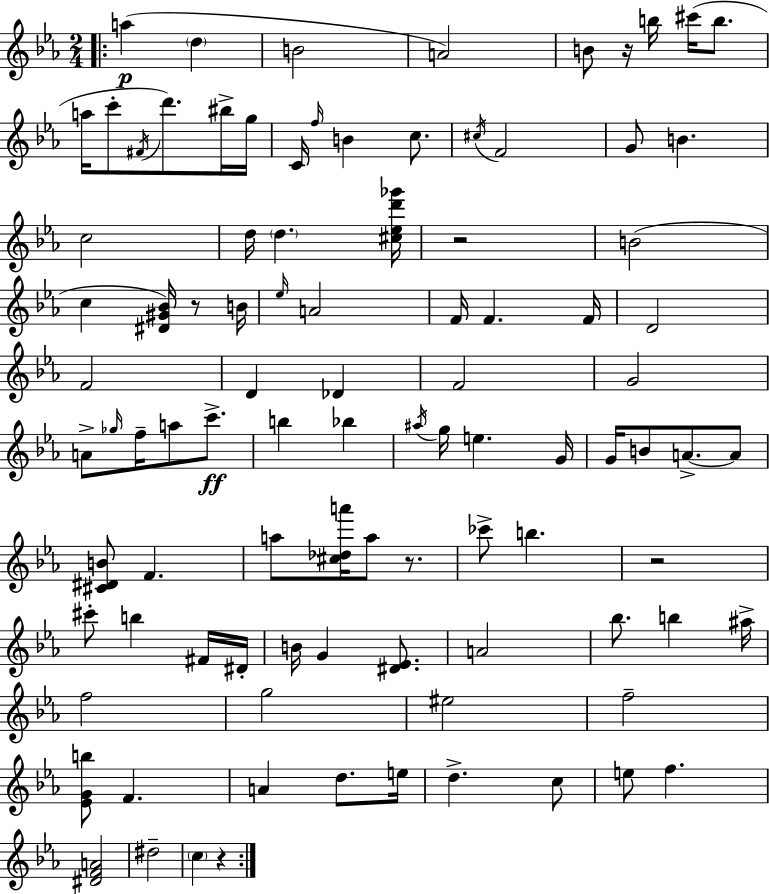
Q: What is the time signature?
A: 2/4